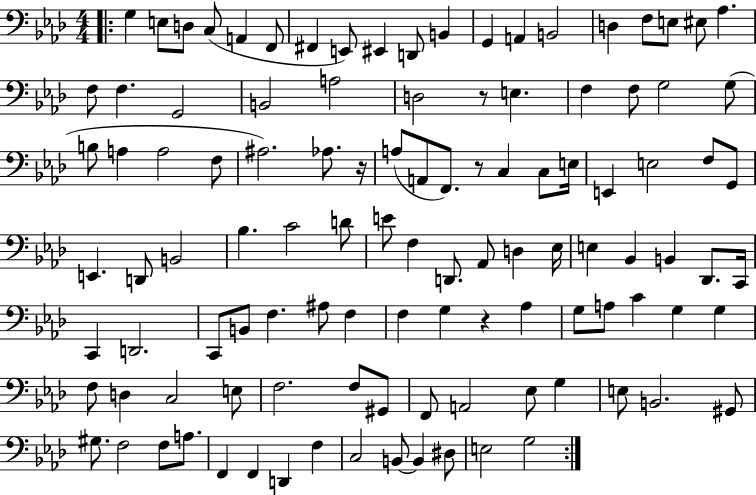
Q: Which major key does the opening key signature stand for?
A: Ab major